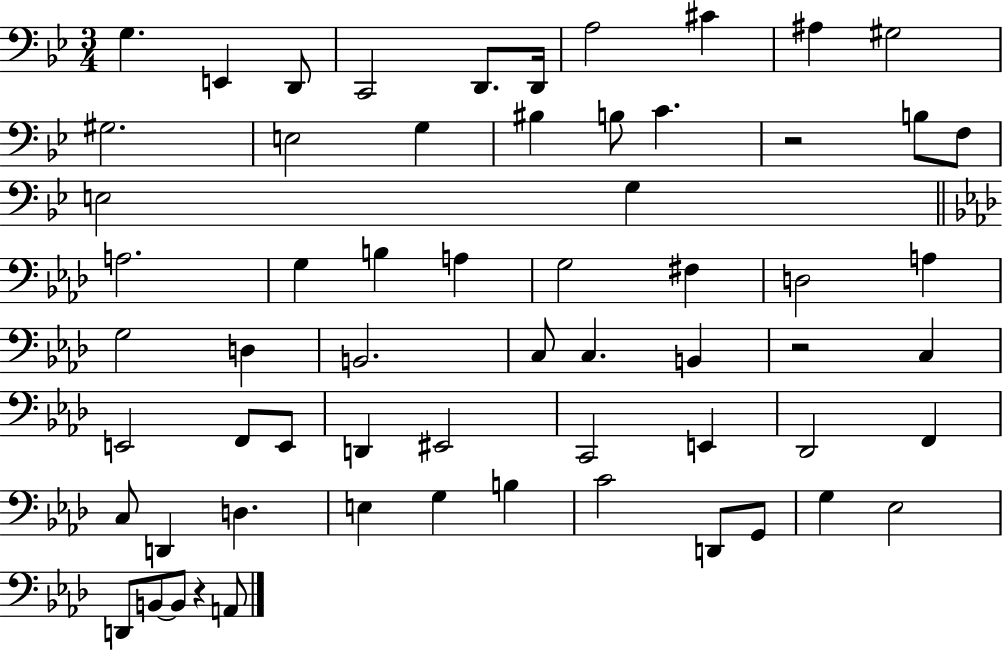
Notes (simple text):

G3/q. E2/q D2/e C2/h D2/e. D2/s A3/h C#4/q A#3/q G#3/h G#3/h. E3/h G3/q B#3/q B3/e C4/q. R/h B3/e F3/e E3/h G3/q A3/h. G3/q B3/q A3/q G3/h F#3/q D3/h A3/q G3/h D3/q B2/h. C3/e C3/q. B2/q R/h C3/q E2/h F2/e E2/e D2/q E#2/h C2/h E2/q Db2/h F2/q C3/e D2/q D3/q. E3/q G3/q B3/q C4/h D2/e G2/e G3/q Eb3/h D2/e B2/e B2/e R/q A2/e